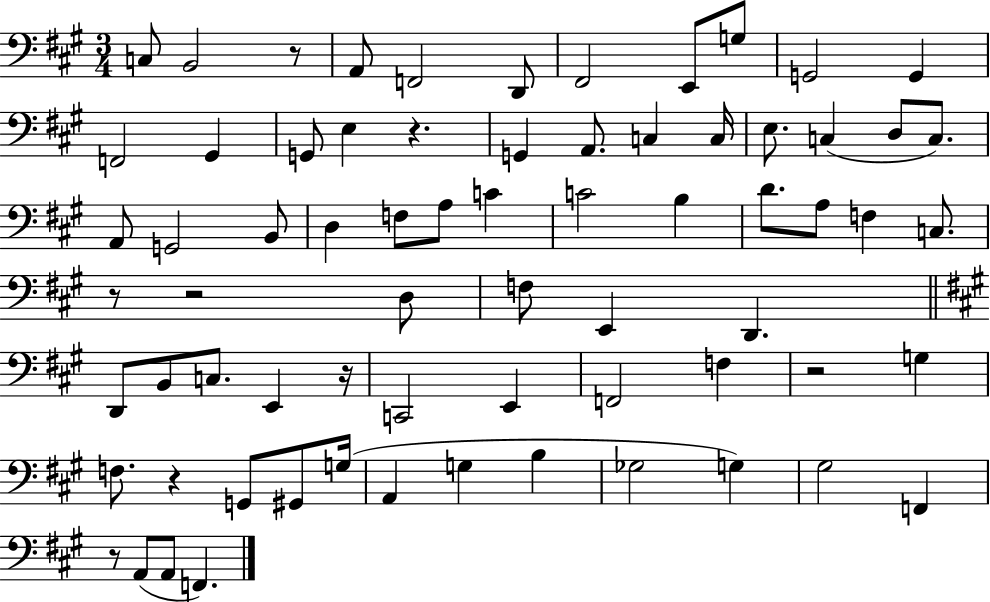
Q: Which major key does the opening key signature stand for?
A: A major